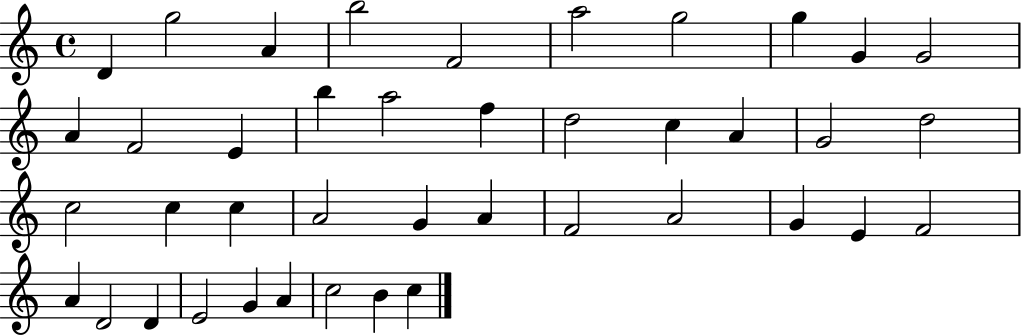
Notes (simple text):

D4/q G5/h A4/q B5/h F4/h A5/h G5/h G5/q G4/q G4/h A4/q F4/h E4/q B5/q A5/h F5/q D5/h C5/q A4/q G4/h D5/h C5/h C5/q C5/q A4/h G4/q A4/q F4/h A4/h G4/q E4/q F4/h A4/q D4/h D4/q E4/h G4/q A4/q C5/h B4/q C5/q